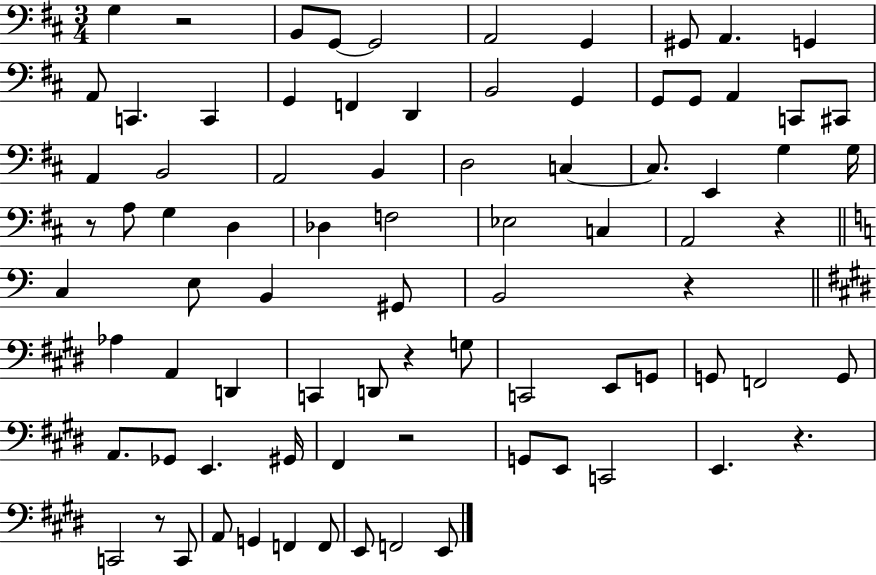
G3/q R/h B2/e G2/e G2/h A2/h G2/q G#2/e A2/q. G2/q A2/e C2/q. C2/q G2/q F2/q D2/q B2/h G2/q G2/e G2/e A2/q C2/e C#2/e A2/q B2/h A2/h B2/q D3/h C3/q C3/e. E2/q G3/q G3/s R/e A3/e G3/q D3/q Db3/q F3/h Eb3/h C3/q A2/h R/q C3/q E3/e B2/q G#2/e B2/h R/q Ab3/q A2/q D2/q C2/q D2/e R/q G3/e C2/h E2/e G2/e G2/e F2/h G2/e A2/e. Gb2/e E2/q. G#2/s F#2/q R/h G2/e E2/e C2/h E2/q. R/q. C2/h R/e C2/e A2/e G2/q F2/q F2/e E2/e F2/h E2/e